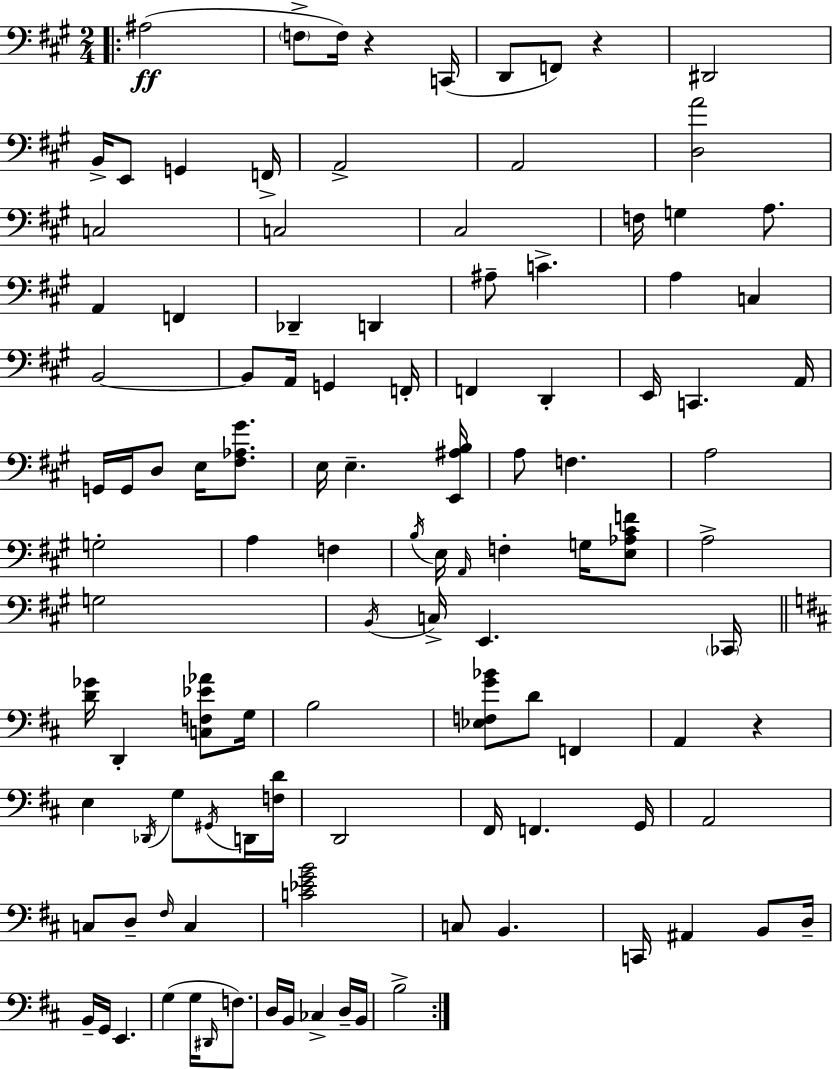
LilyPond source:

{
  \clef bass
  \numericTimeSignature
  \time 2/4
  \key a \major
  \repeat volta 2 { \bar ".|:" ais2(\ff | \parenthesize f8-> f16) r4 c,16( | d,8 f,8) r4 | dis,2 | \break b,16-> e,8 g,4 f,16-> | a,2-> | a,2 | <d a'>2 | \break c2 | c2 | cis2 | f16 g4 a8. | \break a,4 f,4 | des,4-- d,4 | ais8-- c'4.-> | a4 c4 | \break b,2~ | b,8 a,16 g,4 f,16-. | f,4 d,4-. | e,16 c,4. a,16 | \break g,16 g,16 d8 e16 <fis aes gis'>8. | e16 e4.-- <e, ais b>16 | a8 f4. | a2 | \break g2-. | a4 f4 | \acciaccatura { b16 } e16 \grace { a,16 } f4-. g16 <e aes cis' f'>8 | a2-> | \break g2 | \acciaccatura { b,16 } c16-> e,4. \parenthesize ces,16 | \bar "||" \break \key d \major <d' ges'>16 d,4-. <c f ees' aes'>8 g16 | b2 | <ees f g' bes'>8 d'8 f,4 | a,4 r4 | \break e4 \acciaccatura { des,16 } g8 \acciaccatura { gis,16 } d,16 <f d'>16 | d,2 | fis,16 f,4. g,16 | a,2 | \break c8 d8-- \grace { fis16 } c4 | <c' ees' g' b'>2 | c8 b,4. | c,16 ais,4 b,8 d16-- | \break b,16-- g,16 e,4. | g4( g16 \grace { dis,16 } f8.) | d16 b,16 ces4-> d16-- b,16 | b2-> | \break }
}